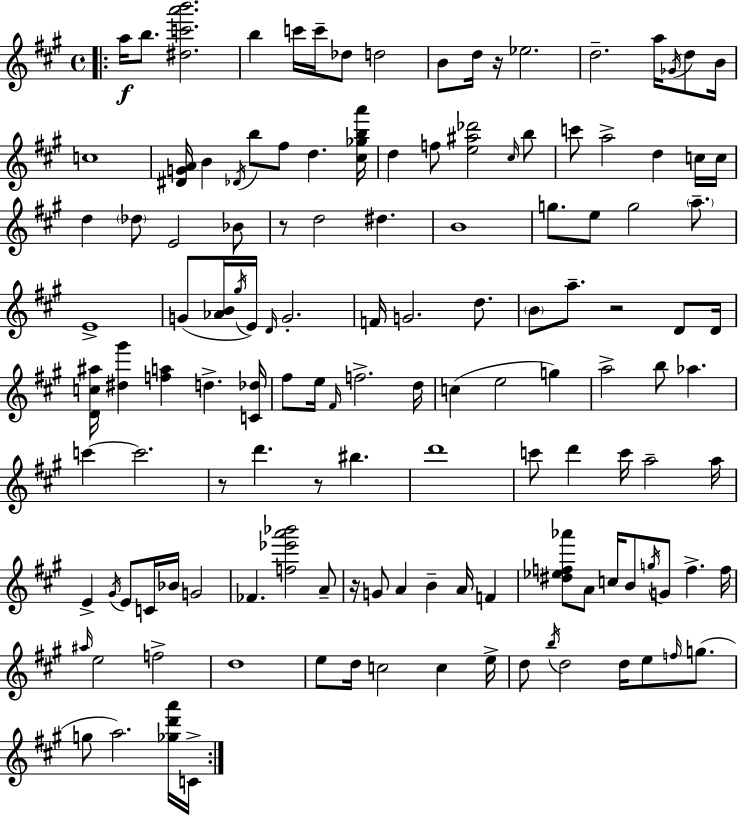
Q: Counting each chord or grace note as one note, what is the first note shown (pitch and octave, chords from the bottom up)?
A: A5